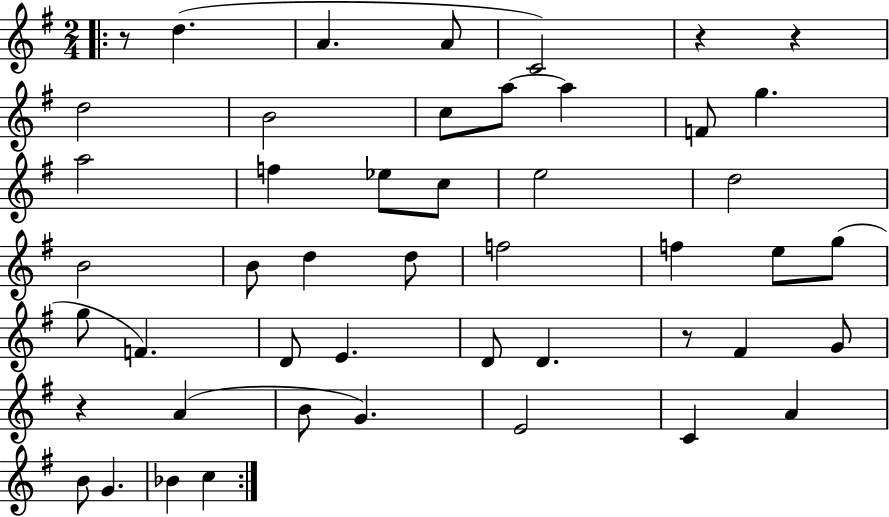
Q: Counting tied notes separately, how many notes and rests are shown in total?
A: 48